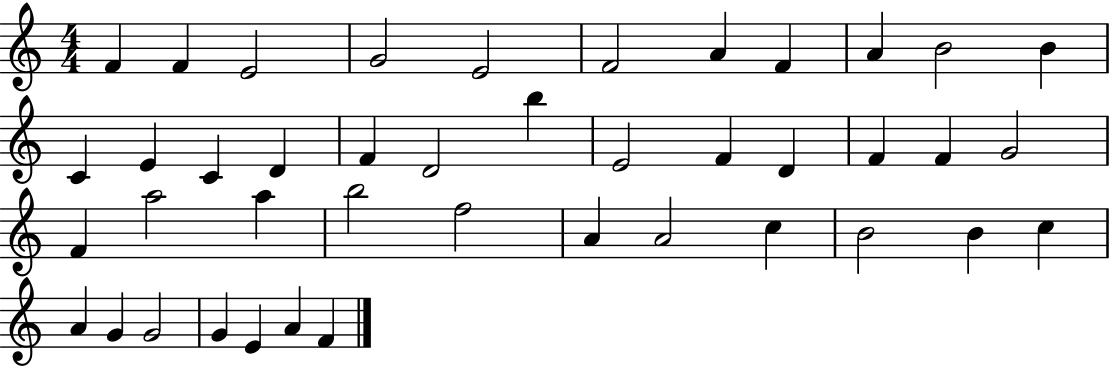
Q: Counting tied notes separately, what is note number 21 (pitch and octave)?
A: D4